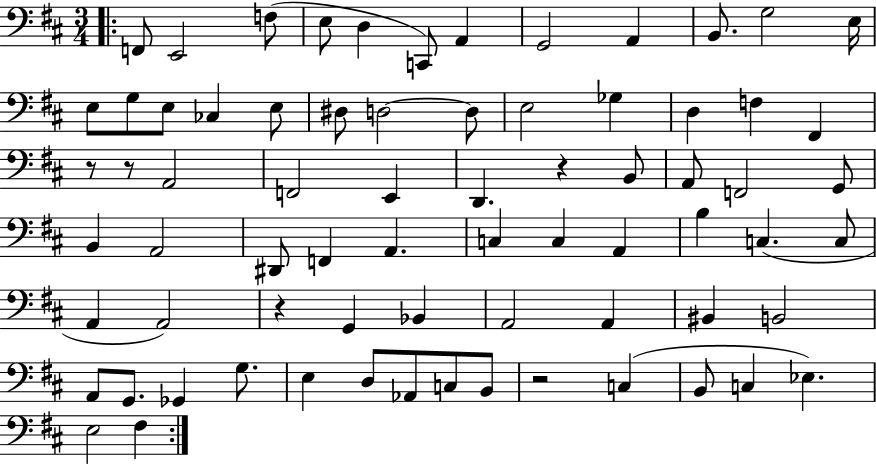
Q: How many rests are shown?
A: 5